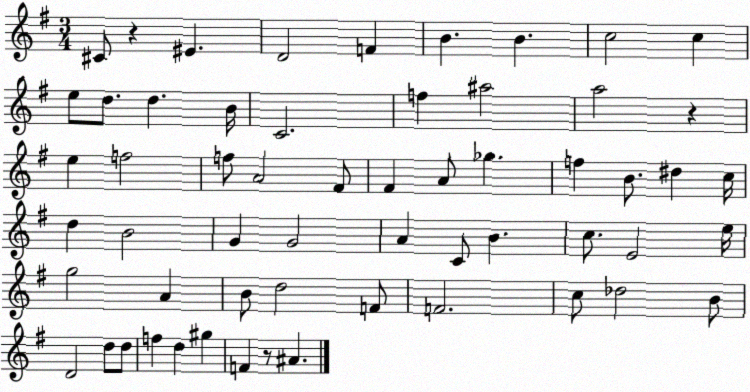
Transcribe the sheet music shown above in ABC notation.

X:1
T:
M:3/4
L:1/8
K:G
^C z2 ^E3 | D4 =F2 | B3 B3 | c4 c2 |
e d3/2 d3 B/2 | C6 | =f2 ^a4 | a4 z2 |
e2 =f4 | =f A4 ^F | F2 A _g3 | =f2 B3/2 ^d2 c/2 |
d2 B4 | G2 G4 | A2 C B3 | c3/2 E4 e/2 |
g4 A2 | B d4 =F | =F6 | c _d4 B |
D4 d d | =f2 d2 ^g2 | =F2 z ^A3 |]